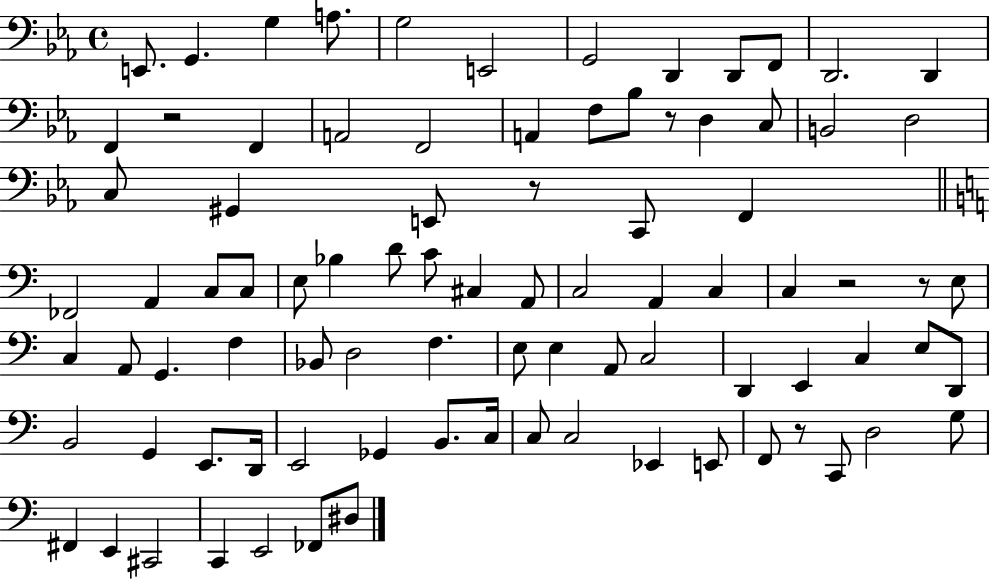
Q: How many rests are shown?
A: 6